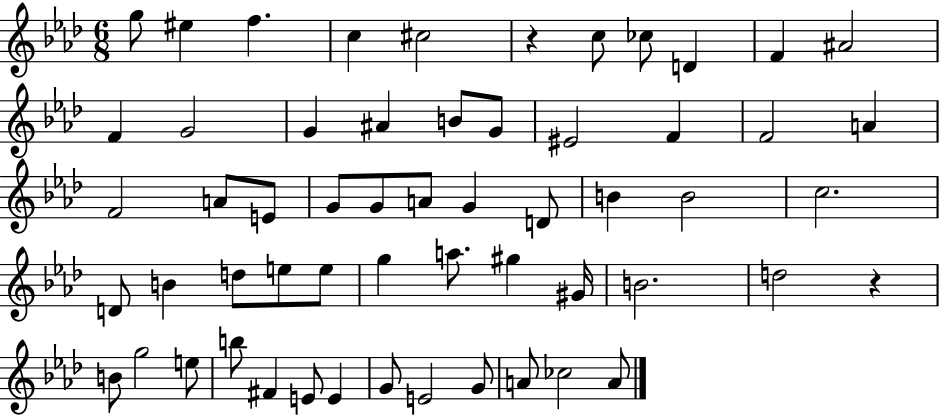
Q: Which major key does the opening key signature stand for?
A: Ab major